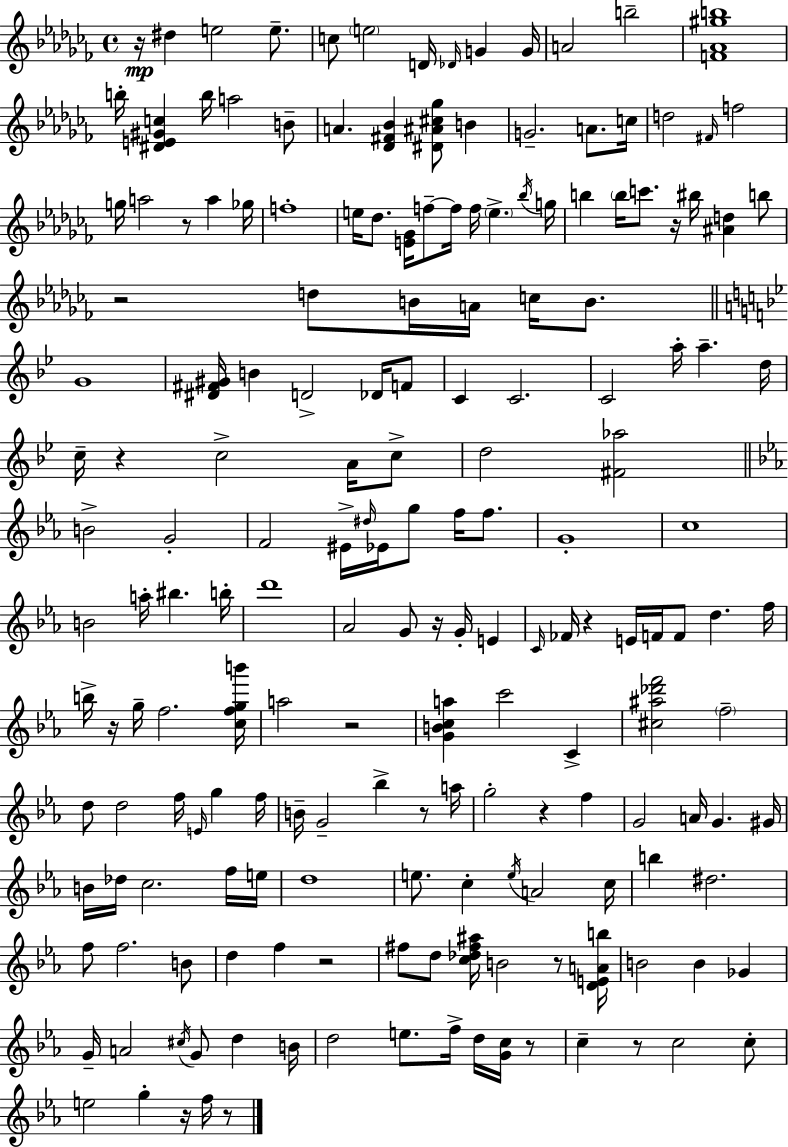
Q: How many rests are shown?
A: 17